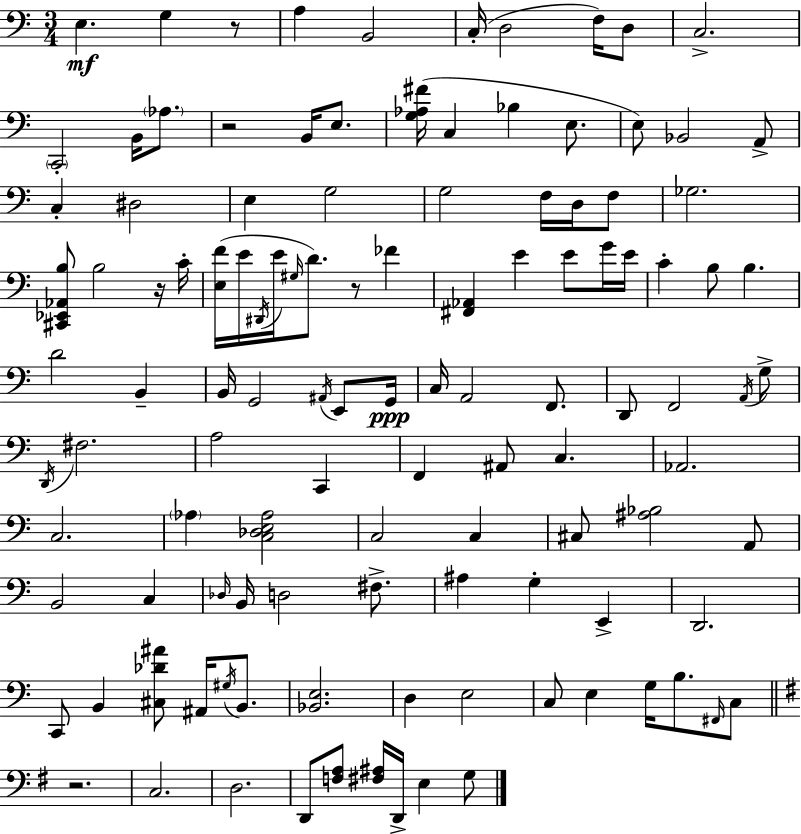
X:1
T:
M:3/4
L:1/8
K:C clef=bass
!mf!E,3 G,2 z | A,2 B,,4 | (.C,/2 D,4 F,/2) D, | !accent!C,6 |
.C,,4 B,,/2 _A,3/2 | z4 B,,/2 E,3/2 | ([G,_A,^F]/2 C,2 _B,2 E,3/2 | E,) _B,,4 !accent!A,, |
.C,2 ^D,4 | E,2 G,4 | G,4 F,/2 D,/2 F, | _G,6 |
[^C,,_E,,_A,,B,] B,4 z/2 .=C/2 | ([E,F]/2 E/2 {/^D,,/2} E/2 {^G,/2} =D3/2) z _F2 | [^F,,_A,,]2 E2 E G/2 E/2 | .C2 B, B,3 |
D4 !tenuto!B,,2 | B,,/2 G,,4 {/^A,,/2} E,, !ppp!G,,/2 | C,/2 A,,4 F,,3/2 | D,, F,,4 {/A,,/2} !accent!G, |
{/D,,/2} ^F,6 | A,4 C,,2 | F,,2 ^A,, C,3 | _A,,6 |
C,6 | _A,2 [C,_D,E,_A,]4 | C,4 C,2 | ^C, [^A,_B,]4 =A,, |
B,,4 C,2 | {_D,/2} B,,/2 =D,4 !accent!^F,3/2 | ^A,2 .G,2 !accent!E,,2 | D,,6 |
C,, B,,2 [^C,_D^A] ^A,,/2 {/^G,/2} B,,3/2 | [_B,,E,]6 | D,2 E,4 | C, E,2 G,/2 B,3/2 {^F,,/2} C, ||
K:Em clef=bass
z6 | C,6 | D,6 | D,, [=F,A,] [^F,^A,]/2 !accent!D,,/2 E,2 G, |]